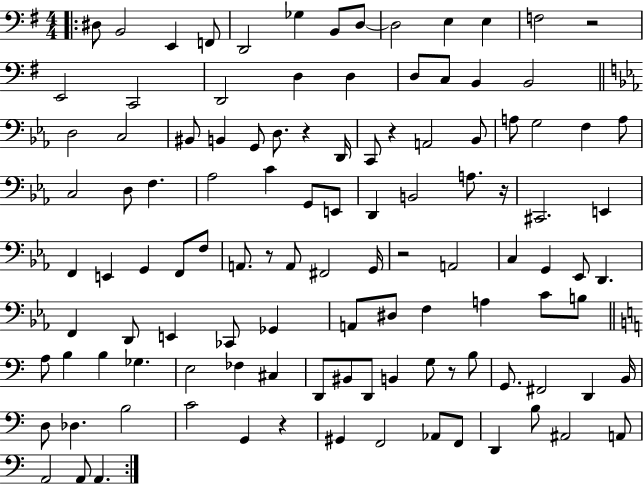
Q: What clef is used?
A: bass